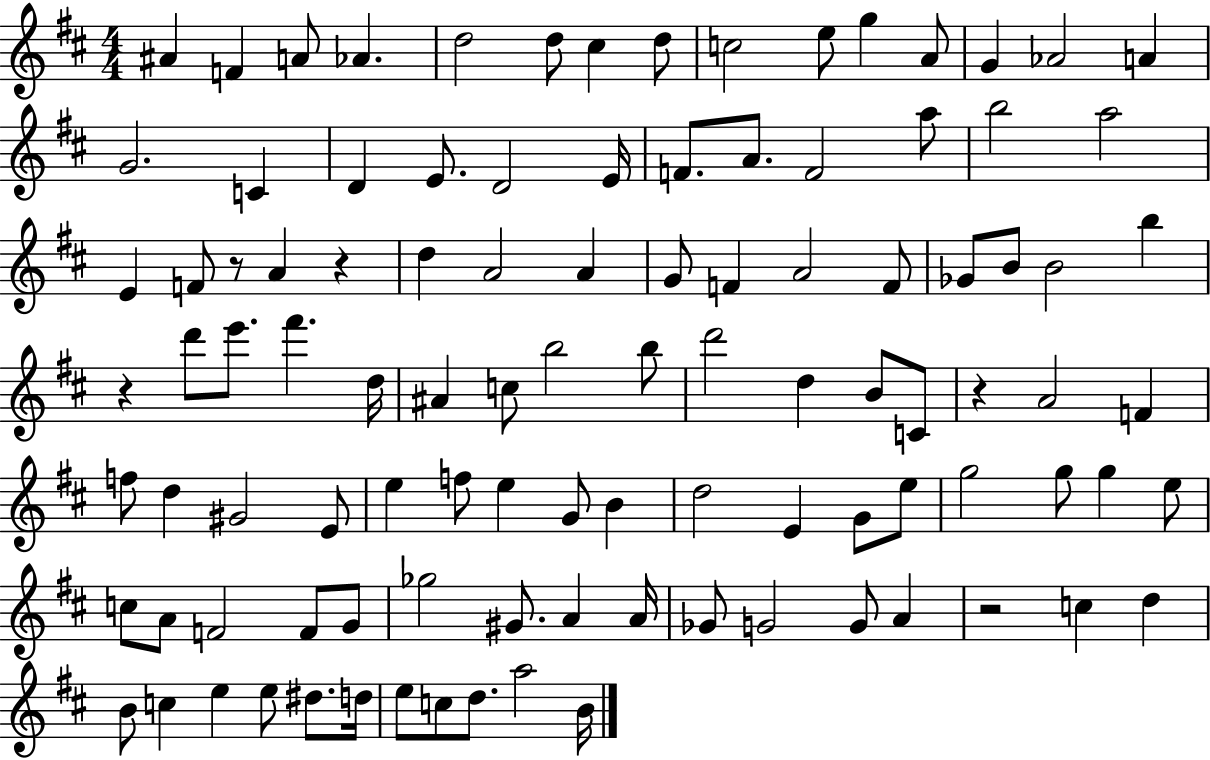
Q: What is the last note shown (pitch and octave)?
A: B4